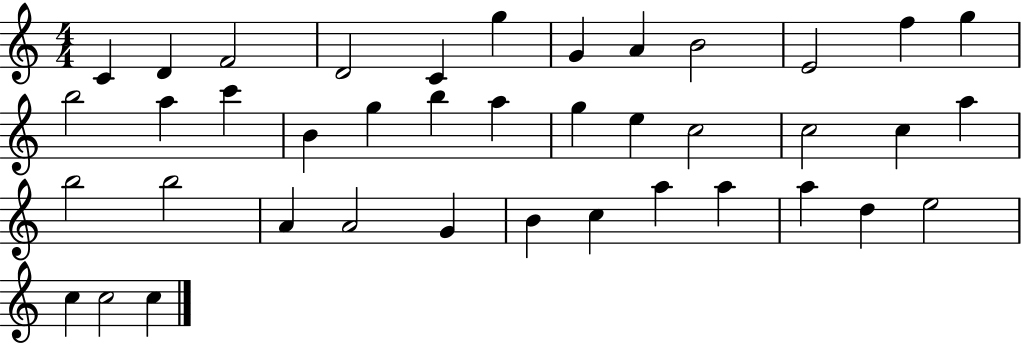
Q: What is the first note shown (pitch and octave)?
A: C4